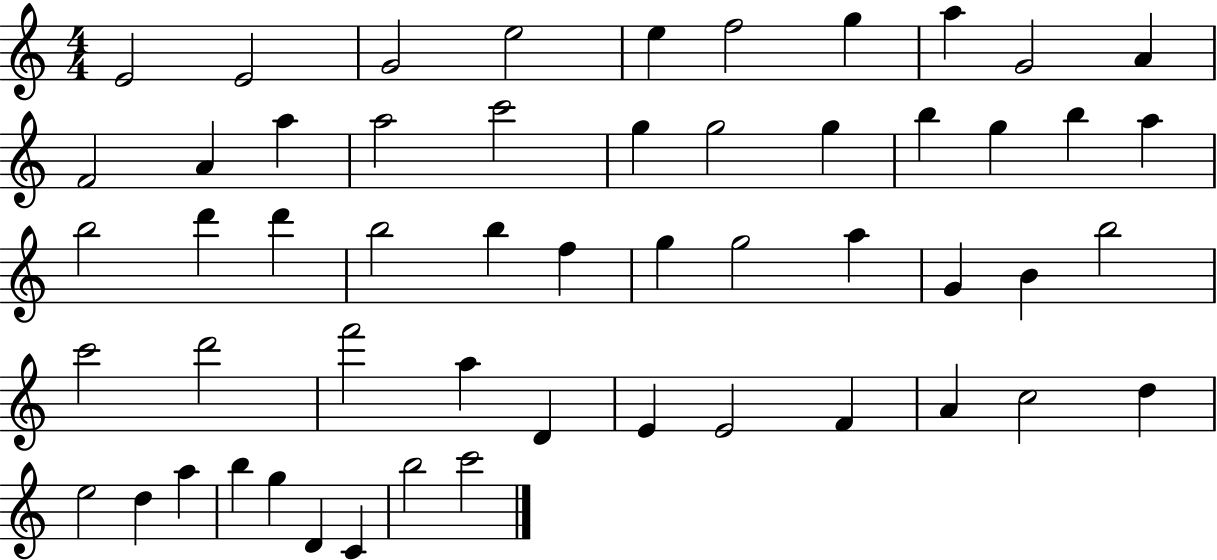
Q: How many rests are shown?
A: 0